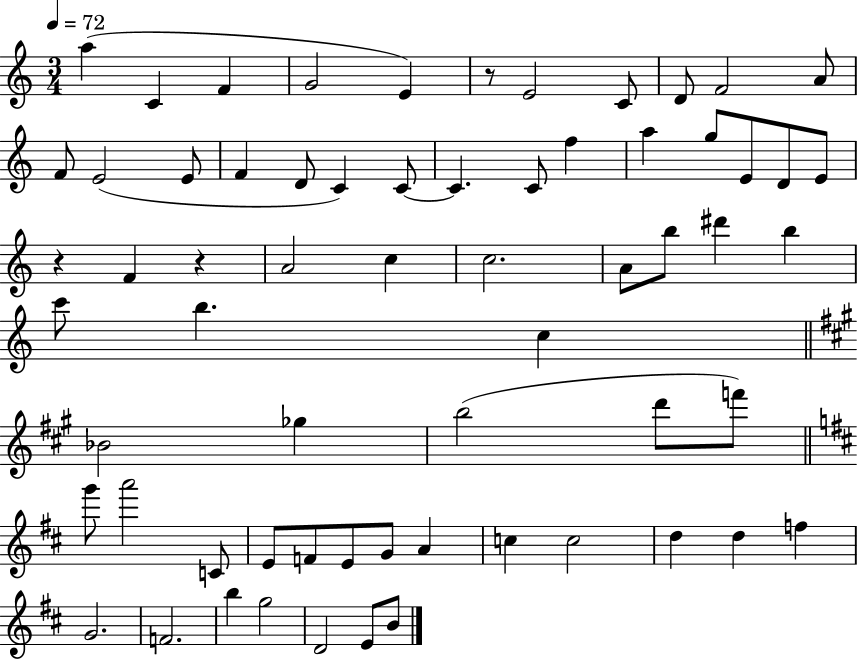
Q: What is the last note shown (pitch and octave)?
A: B4